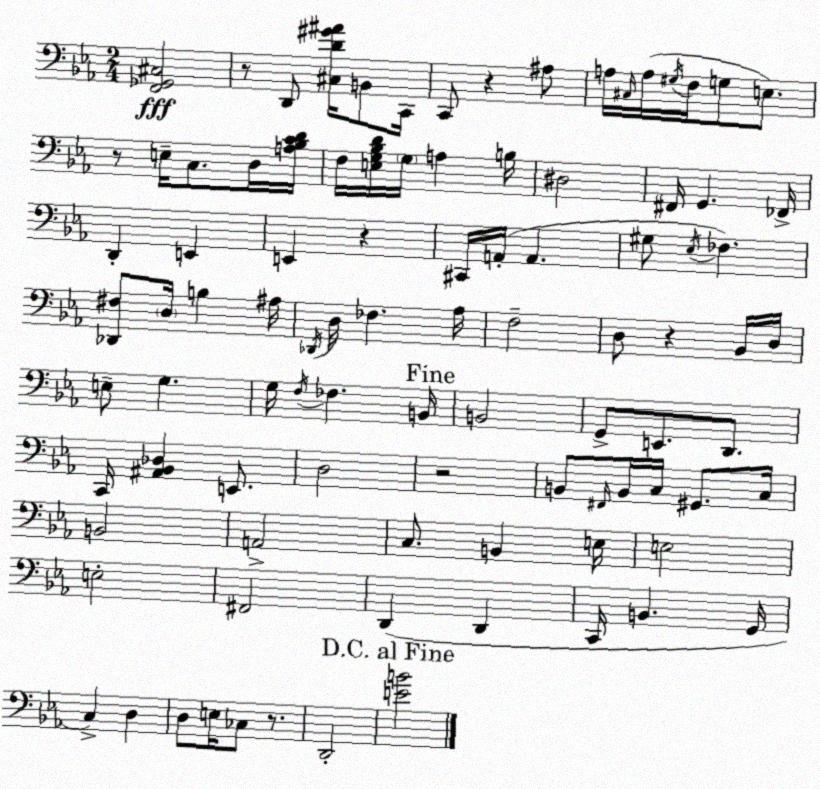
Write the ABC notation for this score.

X:1
T:
M:2/4
L:1/8
K:Cm clef=bass
!fff![F,,_G,,^C,]4 | z D,, [^C,D^G^A]/2 =B,, =C,,/2 | C,, z2 ^A, | =A,/2 {^C,/2} (=A,/2 {/^G,/2} F,/2 =G, =E,3/2) |
z !tenuto!=E,/2 C,3/2 D,/2 [=A,B,CD]/2 | F,/2 [=E,G,B,D]/2 G,/2 =A,2 =B,/2 | ^D,4 | ^F,,/2 G,,3 !accent!_F,,/2 |
.D,,2 =E,,2 | =E,,2 z2 | ^C,,/2 (.=A,,/2 =A,,3 | ^G, {/E,/2} _F,3) |
[_D,,^F,] =D,/2 =B,2 ^A,/2 | {/_D,,/2} =D,/2 _F,3 A,/2 | !tenuto!F,4 | D, z2 B,,/2 D,/2 |
!tenuto!=E, G,3 | G,/2 {/F,/2} _F,3 =B,,/2 "^Fine"| =B,,4 | !accent!G,, =E,,3/2 D,,3/2 |
C,,/2 [^A,,B,,_D,]2 =E,,3/2 | D,4 | z4 | =B,, {^F,,/2} =B,,/2 C,/2 ^G,,3/2 C,/2 |
=B,,4 | !accent!=A,,4 | C,3/2 =B,,2 =E,/2 | =E,4 |
.=E,4 | ^F,,4 | (D,,2 D,,2 | C,,/2 =B,,3 G,,/2 |
!accent!C,2) D,2 | D, =E,/2 _C, z3/2 | .D,,4 | [=E=B]4 "^D.C. al Fine"|]